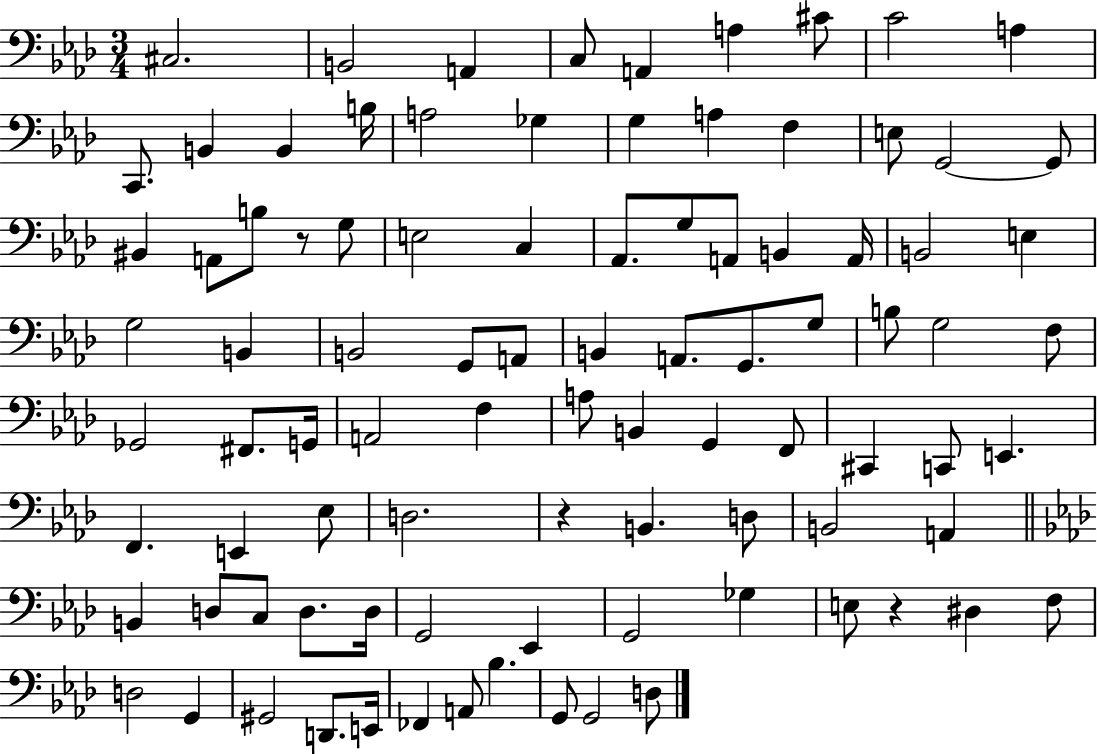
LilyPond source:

{
  \clef bass
  \numericTimeSignature
  \time 3/4
  \key aes \major
  cis2. | b,2 a,4 | c8 a,4 a4 cis'8 | c'2 a4 | \break c,8. b,4 b,4 b16 | a2 ges4 | g4 a4 f4 | e8 g,2~ g,8 | \break bis,4 a,8 b8 r8 g8 | e2 c4 | aes,8. g8 a,8 b,4 a,16 | b,2 e4 | \break g2 b,4 | b,2 g,8 a,8 | b,4 a,8. g,8. g8 | b8 g2 f8 | \break ges,2 fis,8. g,16 | a,2 f4 | a8 b,4 g,4 f,8 | cis,4 c,8 e,4. | \break f,4. e,4 ees8 | d2. | r4 b,4. d8 | b,2 a,4 | \break \bar "||" \break \key f \minor b,4 d8 c8 d8. d16 | g,2 ees,4 | g,2 ges4 | e8 r4 dis4 f8 | \break d2 g,4 | gis,2 d,8. e,16 | fes,4 a,8 bes4. | g,8 g,2 d8 | \break \bar "|."
}